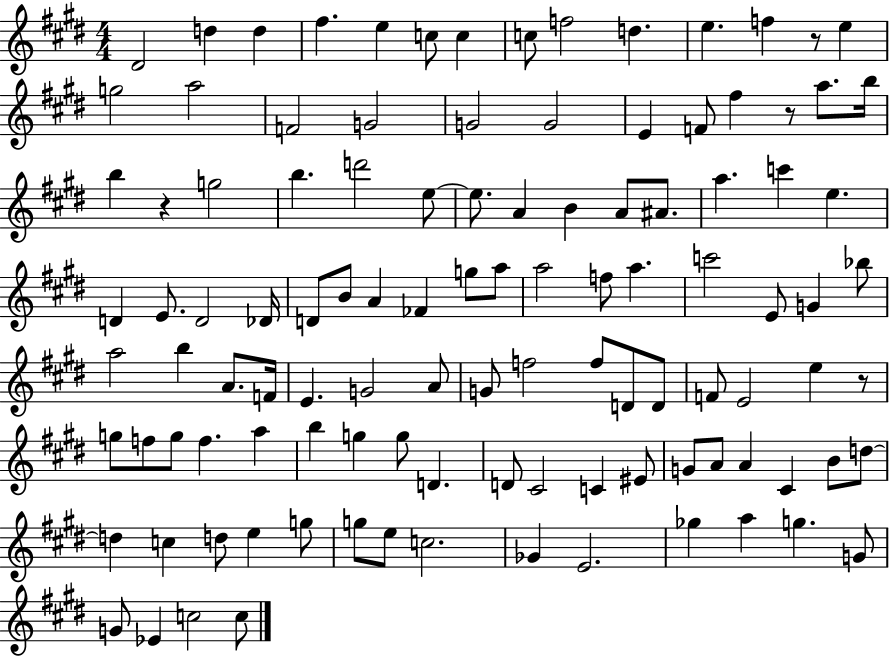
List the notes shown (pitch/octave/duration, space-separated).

D#4/h D5/q D5/q F#5/q. E5/q C5/e C5/q C5/e F5/h D5/q. E5/q. F5/q R/e E5/q G5/h A5/h F4/h G4/h G4/h G4/h E4/q F4/e F#5/q R/e A5/e. B5/s B5/q R/q G5/h B5/q. D6/h E5/e E5/e. A4/q B4/q A4/e A#4/e. A5/q. C6/q E5/q. D4/q E4/e. D4/h Db4/s D4/e B4/e A4/q Fb4/q G5/e A5/e A5/h F5/e A5/q. C6/h E4/e G4/q Bb5/e A5/h B5/q A4/e. F4/s E4/q. G4/h A4/e G4/e F5/h F5/e D4/e D4/e F4/e E4/h E5/q R/e G5/e F5/e G5/e F5/q. A5/q B5/q G5/q G5/e D4/q. D4/e C#4/h C4/q E#4/e G4/e A4/e A4/q C#4/q B4/e D5/e D5/q C5/q D5/e E5/q G5/e G5/e E5/e C5/h. Gb4/q E4/h. Gb5/q A5/q G5/q. G4/e G4/e Eb4/q C5/h C5/e